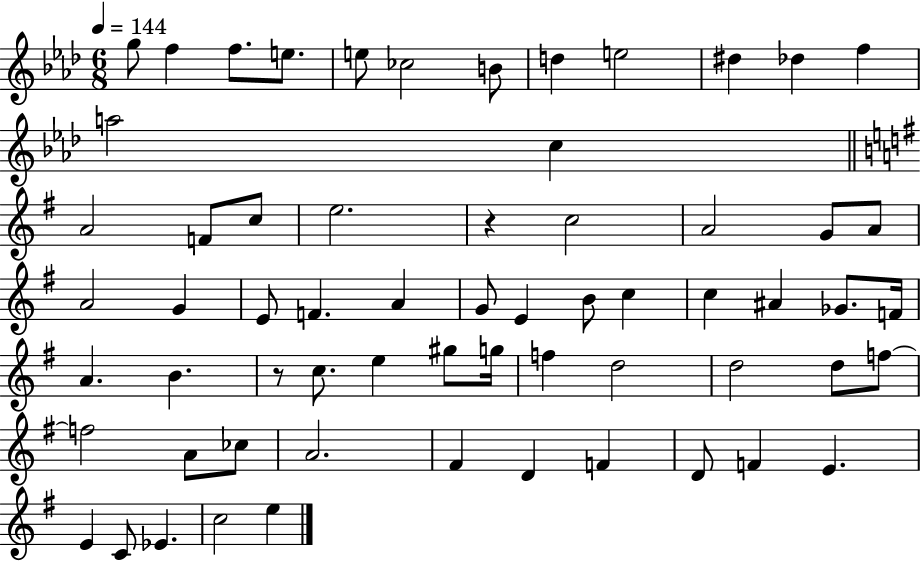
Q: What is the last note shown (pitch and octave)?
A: E5